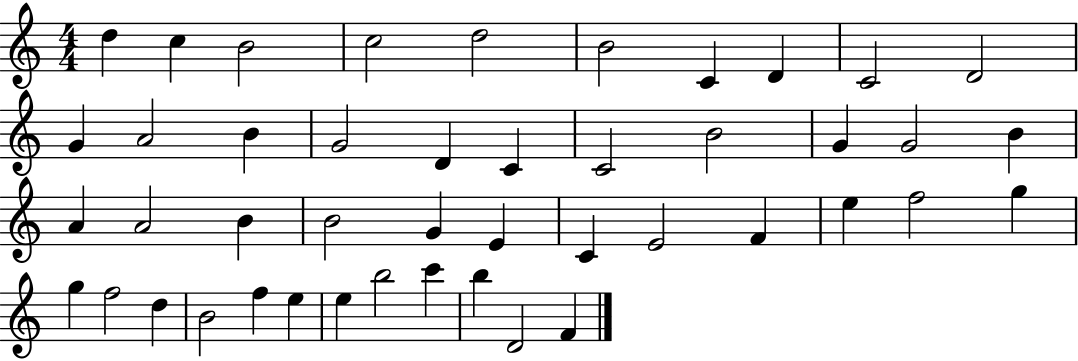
D5/q C5/q B4/h C5/h D5/h B4/h C4/q D4/q C4/h D4/h G4/q A4/h B4/q G4/h D4/q C4/q C4/h B4/h G4/q G4/h B4/q A4/q A4/h B4/q B4/h G4/q E4/q C4/q E4/h F4/q E5/q F5/h G5/q G5/q F5/h D5/q B4/h F5/q E5/q E5/q B5/h C6/q B5/q D4/h F4/q